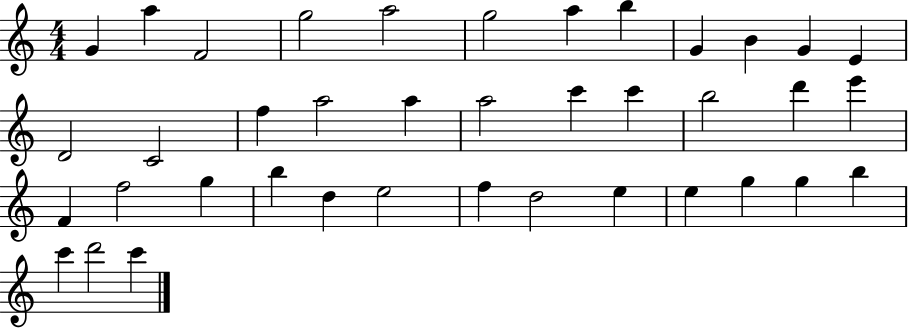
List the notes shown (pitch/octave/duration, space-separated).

G4/q A5/q F4/h G5/h A5/h G5/h A5/q B5/q G4/q B4/q G4/q E4/q D4/h C4/h F5/q A5/h A5/q A5/h C6/q C6/q B5/h D6/q E6/q F4/q F5/h G5/q B5/q D5/q E5/h F5/q D5/h E5/q E5/q G5/q G5/q B5/q C6/q D6/h C6/q